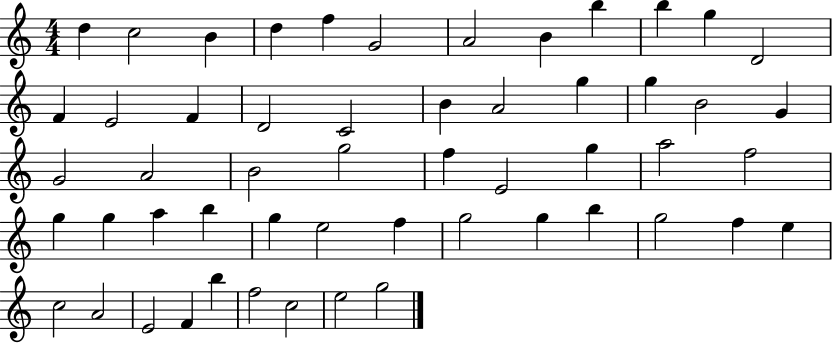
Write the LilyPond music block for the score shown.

{
  \clef treble
  \numericTimeSignature
  \time 4/4
  \key c \major
  d''4 c''2 b'4 | d''4 f''4 g'2 | a'2 b'4 b''4 | b''4 g''4 d'2 | \break f'4 e'2 f'4 | d'2 c'2 | b'4 a'2 g''4 | g''4 b'2 g'4 | \break g'2 a'2 | b'2 g''2 | f''4 e'2 g''4 | a''2 f''2 | \break g''4 g''4 a''4 b''4 | g''4 e''2 f''4 | g''2 g''4 b''4 | g''2 f''4 e''4 | \break c''2 a'2 | e'2 f'4 b''4 | f''2 c''2 | e''2 g''2 | \break \bar "|."
}